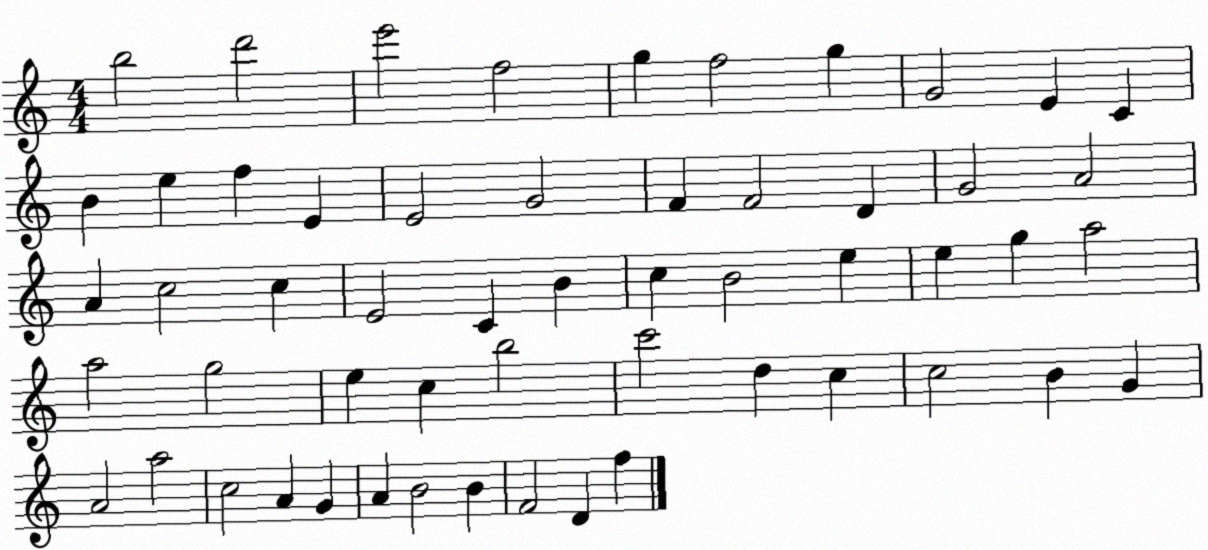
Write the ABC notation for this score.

X:1
T:
M:4/4
L:1/8
K:C
b4 d'4 | e'4 f4 | g2 f4 g2 | G4 E2 C2 |
B2 e2 f2 E2 | E4 G4 | F2 F4 D2 | G4 A4 |
A2 c4 c2 | E4 C2 B2 | c2 B4 e2 | e2 g2 a4 |
a4 g4 | e2 c2 b4 | c'4 d2 c2 | c4 B2 G2 |
A4 a4 | c4 A2 G2 | A2 B4 B2 | F4 D2 f2 |]